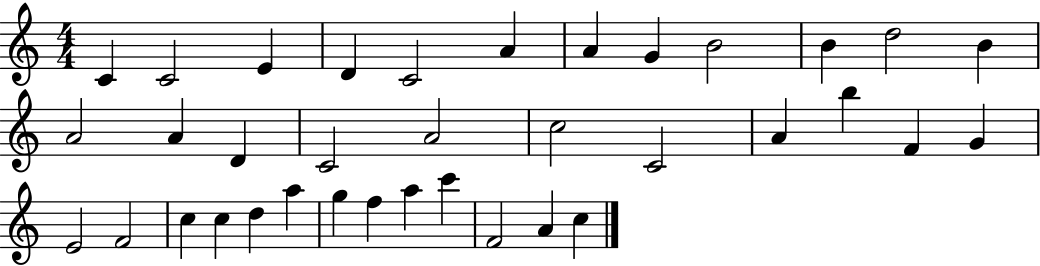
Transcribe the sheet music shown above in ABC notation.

X:1
T:
M:4/4
L:1/8
K:C
C2 C4 E2 | D2 C4 A2 | A2 G2 B4 | B2 d4 B2 |
A4 A2 D2 | C4 A4 | c4 C4 | A2 b2 F2 G2 |
E4 F4 | c2 c2 d2 a2 | g2 f2 a2 c'2 | F4 A2 c2 |]